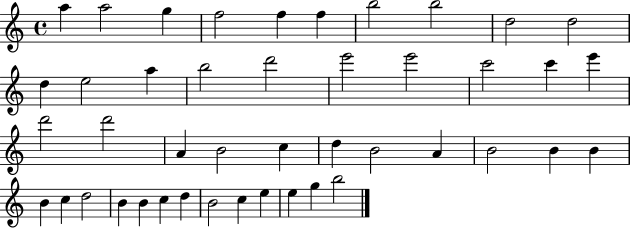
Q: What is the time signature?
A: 4/4